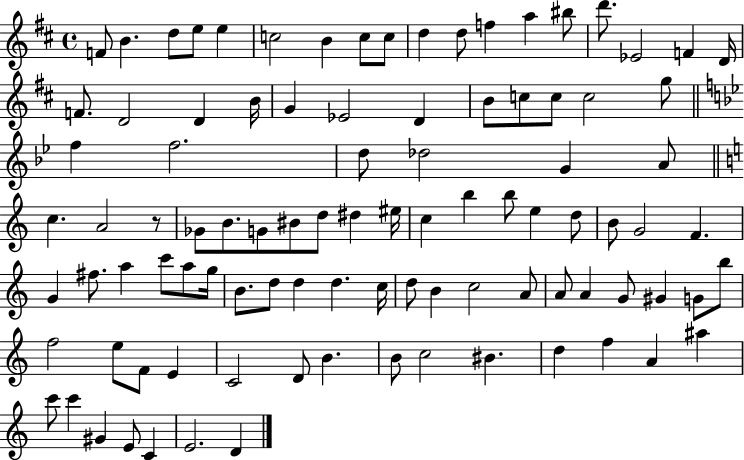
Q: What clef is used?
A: treble